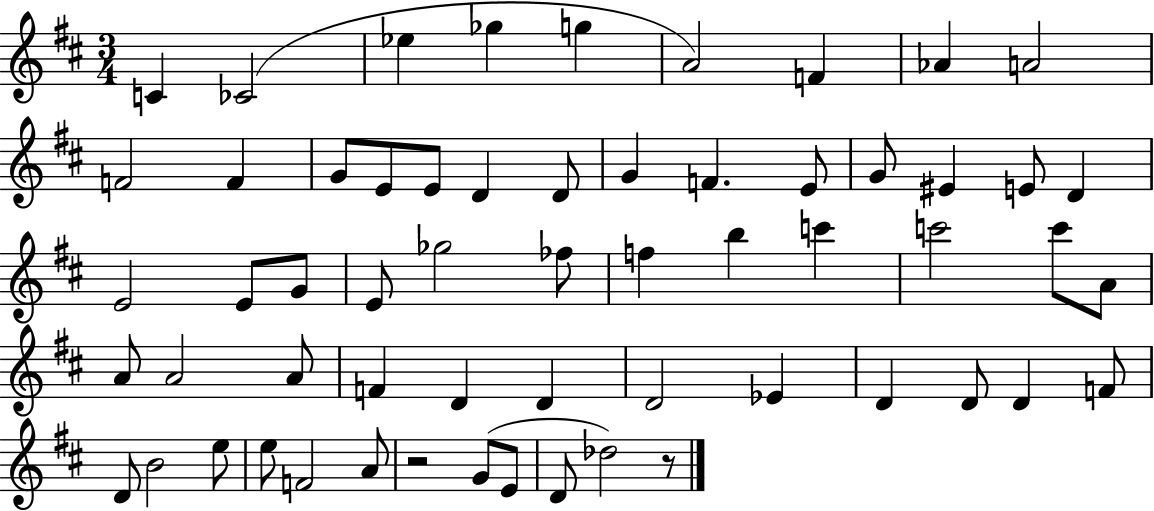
C4/q Cb4/h Eb5/q Gb5/q G5/q A4/h F4/q Ab4/q A4/h F4/h F4/q G4/e E4/e E4/e D4/q D4/e G4/q F4/q. E4/e G4/e E#4/q E4/e D4/q E4/h E4/e G4/e E4/e Gb5/h Fb5/e F5/q B5/q C6/q C6/h C6/e A4/e A4/e A4/h A4/e F4/q D4/q D4/q D4/h Eb4/q D4/q D4/e D4/q F4/e D4/e B4/h E5/e E5/e F4/h A4/e R/h G4/e E4/e D4/e Db5/h R/e